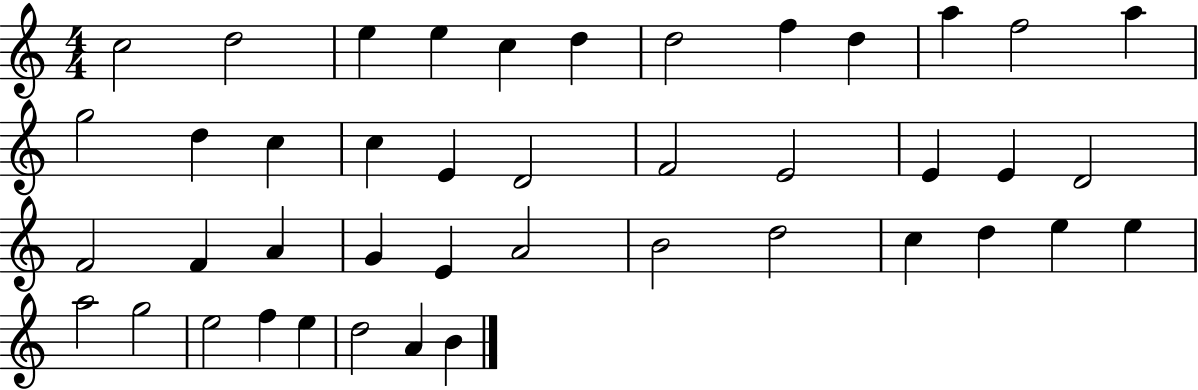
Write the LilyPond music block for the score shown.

{
  \clef treble
  \numericTimeSignature
  \time 4/4
  \key c \major
  c''2 d''2 | e''4 e''4 c''4 d''4 | d''2 f''4 d''4 | a''4 f''2 a''4 | \break g''2 d''4 c''4 | c''4 e'4 d'2 | f'2 e'2 | e'4 e'4 d'2 | \break f'2 f'4 a'4 | g'4 e'4 a'2 | b'2 d''2 | c''4 d''4 e''4 e''4 | \break a''2 g''2 | e''2 f''4 e''4 | d''2 a'4 b'4 | \bar "|."
}